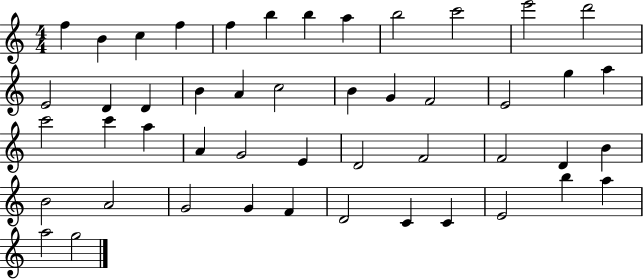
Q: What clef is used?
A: treble